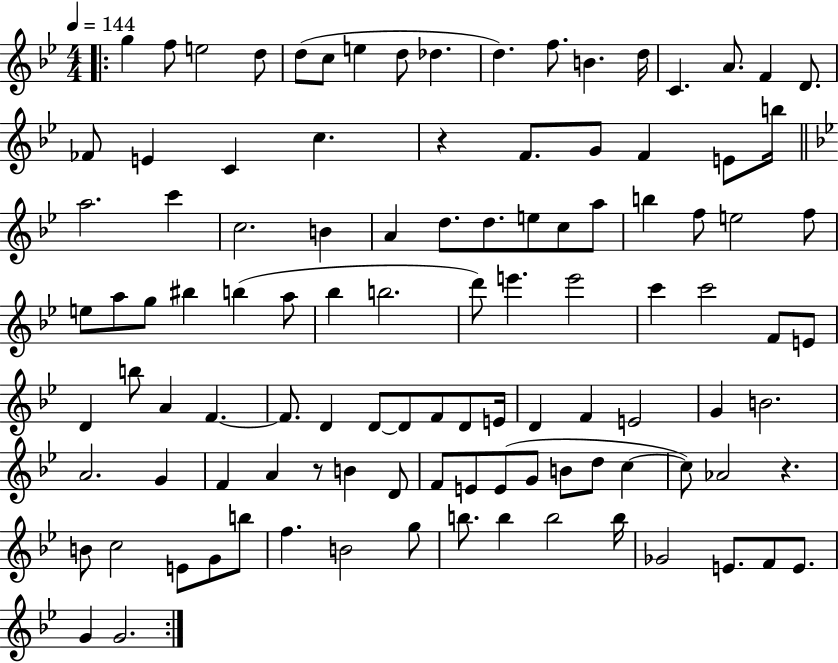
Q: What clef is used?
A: treble